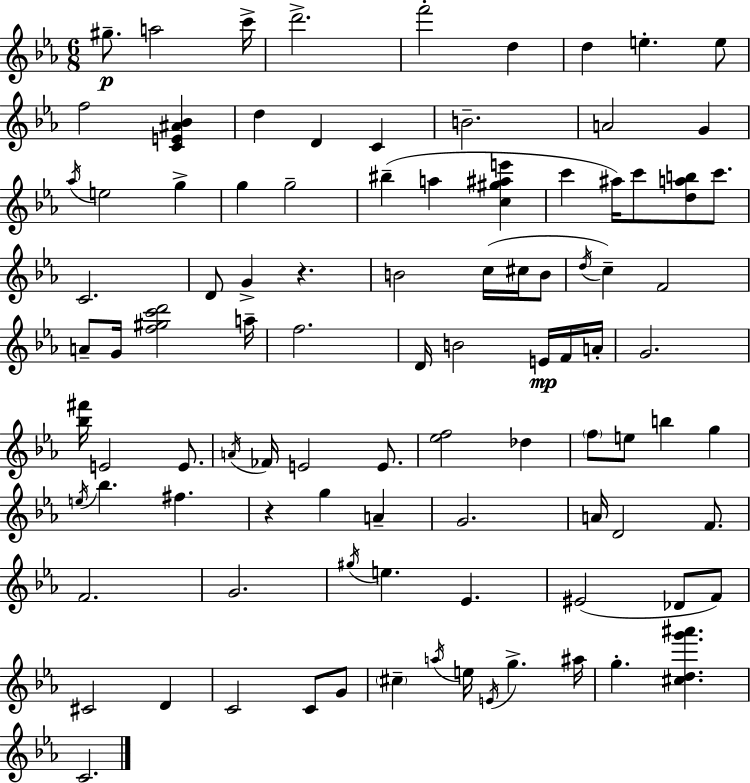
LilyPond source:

{
  \clef treble
  \numericTimeSignature
  \time 6/8
  \key c \minor
  gis''8.--\p a''2 c'''16-> | d'''2.-> | f'''2-. d''4 | d''4 e''4.-. e''8 | \break f''2 <c' e' ais' bes'>4 | d''4 d'4 c'4 | b'2.-- | a'2 g'4 | \break \acciaccatura { aes''16 } e''2 g''4-> | g''4 g''2-- | bis''4--( a''4 <c'' gis'' ais'' e'''>4 | c'''4 ais''16) c'''8 <d'' a'' b''>8 c'''8. | \break c'2. | d'8 g'4-> r4. | b'2 c''16( cis''16 b'8 | \acciaccatura { d''16 } c''4--) f'2 | \break a'8-- g'16 <f'' gis'' c''' d'''>2 a''16-- | f''2. | d'16 b'2 e'16\mp f'16 a'16-. | g'2. | \break <bes'' fis'''>16 e'2 e'8. | \acciaccatura { a'16 } fes'16 e'2 e'8. | <ees'' f''>2 des''4 | \parenthesize f''8 e''8 b''4 g''4 | \break \acciaccatura { e''16 } bes''4. fis''4. | r4 g''4 a'4-- | g'2. | a'16 d'2 f'8. | \break f'2. | g'2. | \acciaccatura { gis''16 } e''4. ees'4. | eis'2( des'8 f'8) | \break cis'2 d'4 | c'2 c'8 g'8 | \parenthesize cis''4-- \acciaccatura { a''16 } e''16 \acciaccatura { e'16 } g''4.-> ais''16 | g''4.-. <cis'' d'' g''' ais'''>4. | \break c'2. | \bar "|."
}